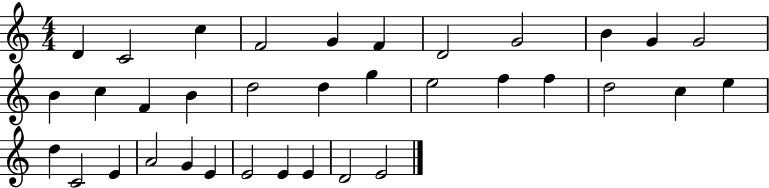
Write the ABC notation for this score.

X:1
T:
M:4/4
L:1/8
K:C
D2 C4 c2 | F4 G2 F2 | D4 G4 | B2 G2 G4 |
B2 c2 F2 B2 | d4 d2 g2 | e4 f2 f2 | d4 c2 e2 |
d2 C4 E2 | A4 G2 E2 | E4 E2 E2 | D4 E4 |]